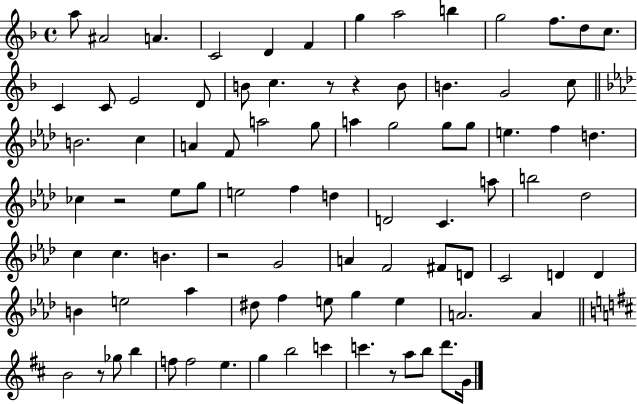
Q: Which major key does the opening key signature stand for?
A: F major